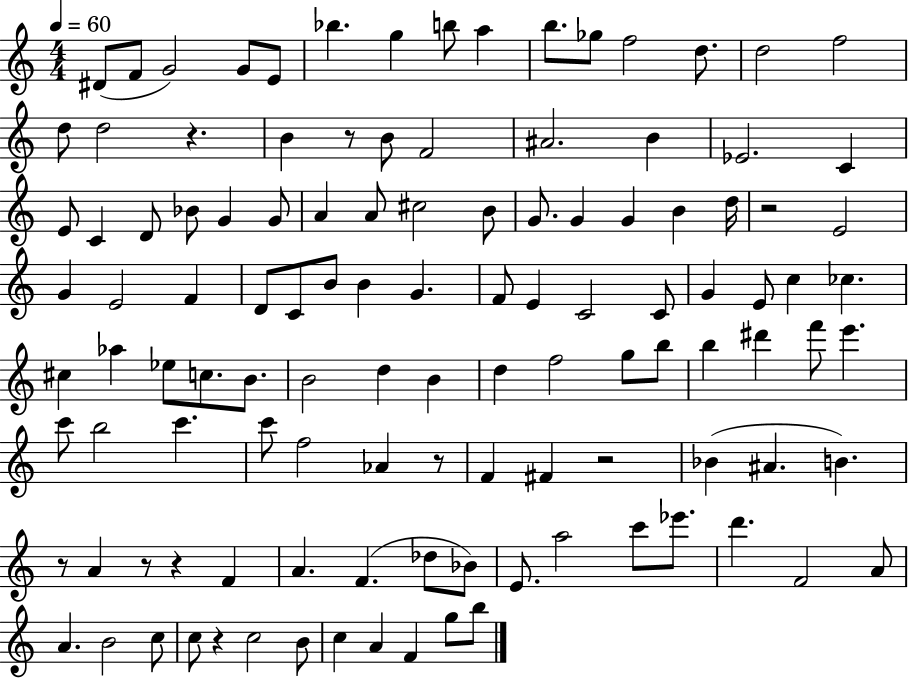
D#4/e F4/e G4/h G4/e E4/e Bb5/q. G5/q B5/e A5/q B5/e. Gb5/e F5/h D5/e. D5/h F5/h D5/e D5/h R/q. B4/q R/e B4/e F4/h A#4/h. B4/q Eb4/h. C4/q E4/e C4/q D4/e Bb4/e G4/q G4/e A4/q A4/e C#5/h B4/e G4/e. G4/q G4/q B4/q D5/s R/h E4/h G4/q E4/h F4/q D4/e C4/e B4/e B4/q G4/q. F4/e E4/q C4/h C4/e G4/q E4/e C5/q Cb5/q. C#5/q Ab5/q Eb5/e C5/e. B4/e. B4/h D5/q B4/q D5/q F5/h G5/e B5/e B5/q D#6/q F6/e E6/q. C6/e B5/h C6/q. C6/e F5/h Ab4/q R/e F4/q F#4/q R/h Bb4/q A#4/q. B4/q. R/e A4/q R/e R/q F4/q A4/q. F4/q. Db5/e Bb4/e E4/e. A5/h C6/e Eb6/e. D6/q. F4/h A4/e A4/q. B4/h C5/e C5/e R/q C5/h B4/e C5/q A4/q F4/q G5/e B5/e